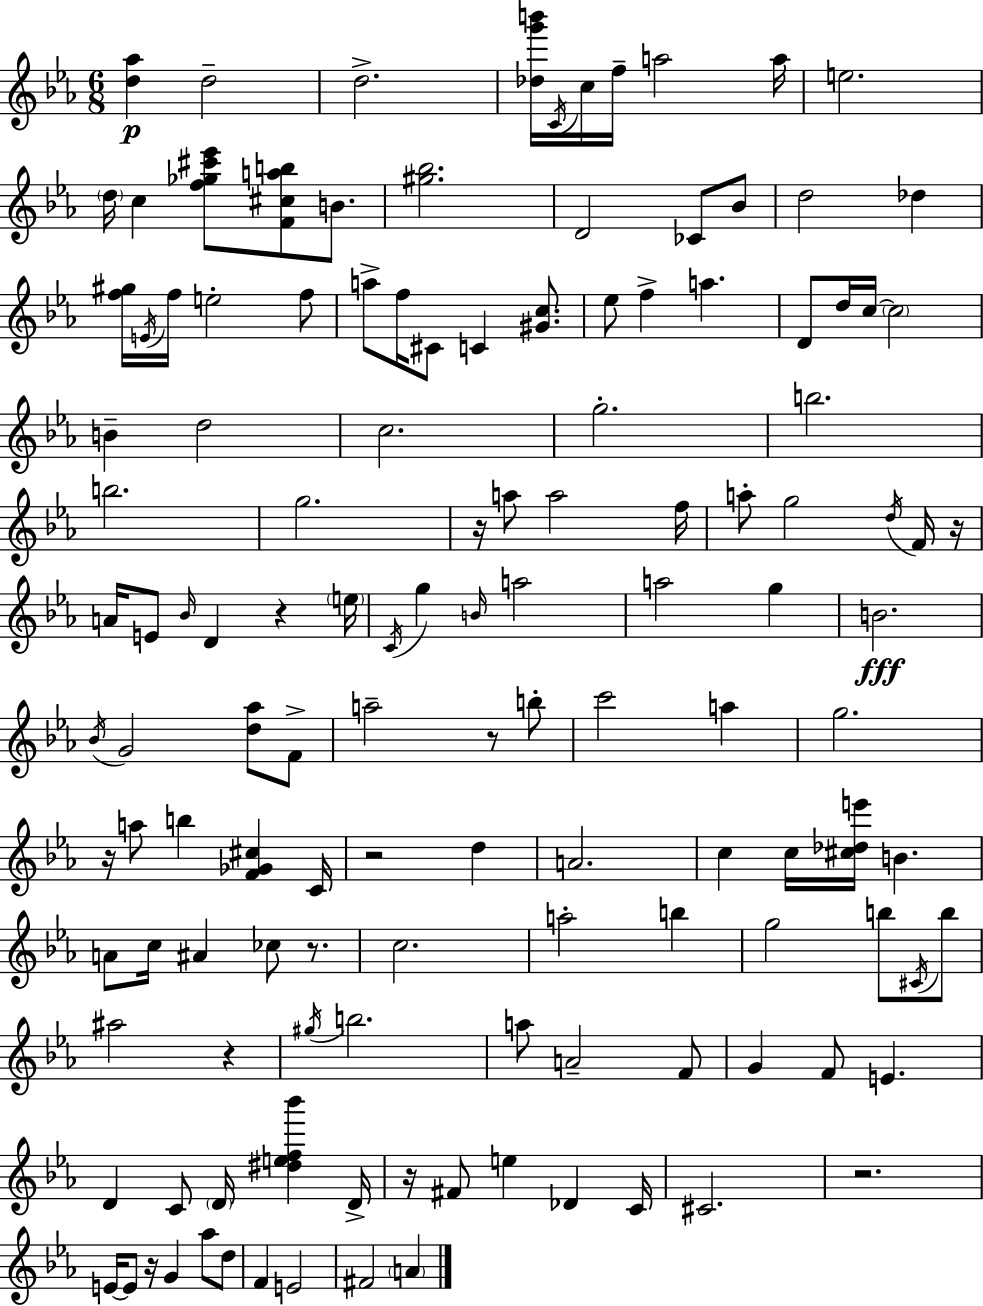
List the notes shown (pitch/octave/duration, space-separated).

[D5,Ab5]/q D5/h D5/h. [Db5,G6,B6]/s {C4/s} C5/s F5/s A5/h A5/s E5/h. D5/s C5/q [F5,Gb5,C#6,Eb6]/e [F4,C#5,A5,B5]/e B4/e. [G#5,Bb5]/h. D4/h Cb4/e Bb4/e D5/h Db5/q [F5,G#5]/s {E4/s} F5/s E5/h F5/e A5/e F5/s C#4/e C4/q [G#4,C5]/e. Eb5/e F5/q A5/q. D4/e D5/s C5/s C5/h B4/q D5/h C5/h. G5/h. B5/h. B5/h. G5/h. R/s A5/e A5/h F5/s A5/e G5/h {D5/s} F4/s R/s A4/s E4/e {Bb4/s} D4/q R/q E5/s {C4/s} G5/q {B4/s} A5/h A5/h G5/q B4/h. {Bb4/s} G4/h [D5,Ab5]/e F4/e A5/h R/e B5/e C6/h A5/q G5/h. R/s A5/e B5/q [F4,Gb4,C#5]/q C4/s R/h D5/q A4/h. C5/q C5/s [C#5,Db5,E6]/s B4/q. A4/e C5/s A#4/q Cb5/e R/e. C5/h. A5/h B5/q G5/h B5/e {C#4/s} B5/e A#5/h R/q {G#5/s} B5/h. A5/e A4/h F4/e G4/q F4/e E4/q. D4/q C4/e D4/s [D#5,E5,F5,Bb6]/q D4/s R/s F#4/e E5/q Db4/q C4/s C#4/h. R/h. E4/s E4/e R/s G4/q Ab5/e D5/e F4/q E4/h F#4/h A4/q